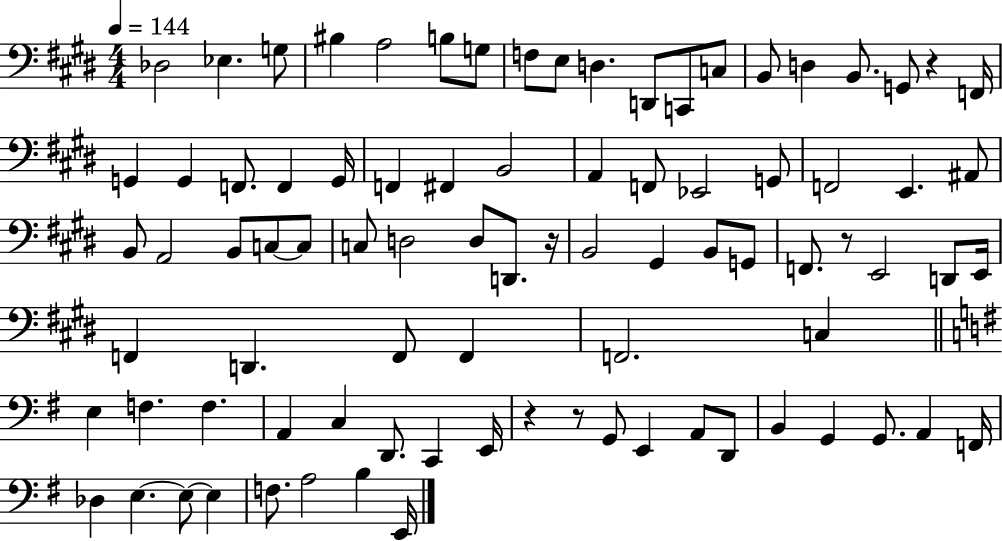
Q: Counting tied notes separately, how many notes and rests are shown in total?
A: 86